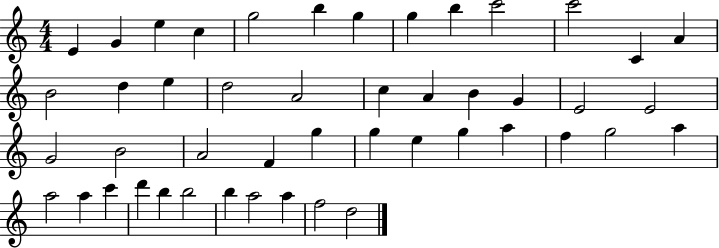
{
  \clef treble
  \numericTimeSignature
  \time 4/4
  \key c \major
  e'4 g'4 e''4 c''4 | g''2 b''4 g''4 | g''4 b''4 c'''2 | c'''2 c'4 a'4 | \break b'2 d''4 e''4 | d''2 a'2 | c''4 a'4 b'4 g'4 | e'2 e'2 | \break g'2 b'2 | a'2 f'4 g''4 | g''4 e''4 g''4 a''4 | f''4 g''2 a''4 | \break a''2 a''4 c'''4 | d'''4 b''4 b''2 | b''4 a''2 a''4 | f''2 d''2 | \break \bar "|."
}